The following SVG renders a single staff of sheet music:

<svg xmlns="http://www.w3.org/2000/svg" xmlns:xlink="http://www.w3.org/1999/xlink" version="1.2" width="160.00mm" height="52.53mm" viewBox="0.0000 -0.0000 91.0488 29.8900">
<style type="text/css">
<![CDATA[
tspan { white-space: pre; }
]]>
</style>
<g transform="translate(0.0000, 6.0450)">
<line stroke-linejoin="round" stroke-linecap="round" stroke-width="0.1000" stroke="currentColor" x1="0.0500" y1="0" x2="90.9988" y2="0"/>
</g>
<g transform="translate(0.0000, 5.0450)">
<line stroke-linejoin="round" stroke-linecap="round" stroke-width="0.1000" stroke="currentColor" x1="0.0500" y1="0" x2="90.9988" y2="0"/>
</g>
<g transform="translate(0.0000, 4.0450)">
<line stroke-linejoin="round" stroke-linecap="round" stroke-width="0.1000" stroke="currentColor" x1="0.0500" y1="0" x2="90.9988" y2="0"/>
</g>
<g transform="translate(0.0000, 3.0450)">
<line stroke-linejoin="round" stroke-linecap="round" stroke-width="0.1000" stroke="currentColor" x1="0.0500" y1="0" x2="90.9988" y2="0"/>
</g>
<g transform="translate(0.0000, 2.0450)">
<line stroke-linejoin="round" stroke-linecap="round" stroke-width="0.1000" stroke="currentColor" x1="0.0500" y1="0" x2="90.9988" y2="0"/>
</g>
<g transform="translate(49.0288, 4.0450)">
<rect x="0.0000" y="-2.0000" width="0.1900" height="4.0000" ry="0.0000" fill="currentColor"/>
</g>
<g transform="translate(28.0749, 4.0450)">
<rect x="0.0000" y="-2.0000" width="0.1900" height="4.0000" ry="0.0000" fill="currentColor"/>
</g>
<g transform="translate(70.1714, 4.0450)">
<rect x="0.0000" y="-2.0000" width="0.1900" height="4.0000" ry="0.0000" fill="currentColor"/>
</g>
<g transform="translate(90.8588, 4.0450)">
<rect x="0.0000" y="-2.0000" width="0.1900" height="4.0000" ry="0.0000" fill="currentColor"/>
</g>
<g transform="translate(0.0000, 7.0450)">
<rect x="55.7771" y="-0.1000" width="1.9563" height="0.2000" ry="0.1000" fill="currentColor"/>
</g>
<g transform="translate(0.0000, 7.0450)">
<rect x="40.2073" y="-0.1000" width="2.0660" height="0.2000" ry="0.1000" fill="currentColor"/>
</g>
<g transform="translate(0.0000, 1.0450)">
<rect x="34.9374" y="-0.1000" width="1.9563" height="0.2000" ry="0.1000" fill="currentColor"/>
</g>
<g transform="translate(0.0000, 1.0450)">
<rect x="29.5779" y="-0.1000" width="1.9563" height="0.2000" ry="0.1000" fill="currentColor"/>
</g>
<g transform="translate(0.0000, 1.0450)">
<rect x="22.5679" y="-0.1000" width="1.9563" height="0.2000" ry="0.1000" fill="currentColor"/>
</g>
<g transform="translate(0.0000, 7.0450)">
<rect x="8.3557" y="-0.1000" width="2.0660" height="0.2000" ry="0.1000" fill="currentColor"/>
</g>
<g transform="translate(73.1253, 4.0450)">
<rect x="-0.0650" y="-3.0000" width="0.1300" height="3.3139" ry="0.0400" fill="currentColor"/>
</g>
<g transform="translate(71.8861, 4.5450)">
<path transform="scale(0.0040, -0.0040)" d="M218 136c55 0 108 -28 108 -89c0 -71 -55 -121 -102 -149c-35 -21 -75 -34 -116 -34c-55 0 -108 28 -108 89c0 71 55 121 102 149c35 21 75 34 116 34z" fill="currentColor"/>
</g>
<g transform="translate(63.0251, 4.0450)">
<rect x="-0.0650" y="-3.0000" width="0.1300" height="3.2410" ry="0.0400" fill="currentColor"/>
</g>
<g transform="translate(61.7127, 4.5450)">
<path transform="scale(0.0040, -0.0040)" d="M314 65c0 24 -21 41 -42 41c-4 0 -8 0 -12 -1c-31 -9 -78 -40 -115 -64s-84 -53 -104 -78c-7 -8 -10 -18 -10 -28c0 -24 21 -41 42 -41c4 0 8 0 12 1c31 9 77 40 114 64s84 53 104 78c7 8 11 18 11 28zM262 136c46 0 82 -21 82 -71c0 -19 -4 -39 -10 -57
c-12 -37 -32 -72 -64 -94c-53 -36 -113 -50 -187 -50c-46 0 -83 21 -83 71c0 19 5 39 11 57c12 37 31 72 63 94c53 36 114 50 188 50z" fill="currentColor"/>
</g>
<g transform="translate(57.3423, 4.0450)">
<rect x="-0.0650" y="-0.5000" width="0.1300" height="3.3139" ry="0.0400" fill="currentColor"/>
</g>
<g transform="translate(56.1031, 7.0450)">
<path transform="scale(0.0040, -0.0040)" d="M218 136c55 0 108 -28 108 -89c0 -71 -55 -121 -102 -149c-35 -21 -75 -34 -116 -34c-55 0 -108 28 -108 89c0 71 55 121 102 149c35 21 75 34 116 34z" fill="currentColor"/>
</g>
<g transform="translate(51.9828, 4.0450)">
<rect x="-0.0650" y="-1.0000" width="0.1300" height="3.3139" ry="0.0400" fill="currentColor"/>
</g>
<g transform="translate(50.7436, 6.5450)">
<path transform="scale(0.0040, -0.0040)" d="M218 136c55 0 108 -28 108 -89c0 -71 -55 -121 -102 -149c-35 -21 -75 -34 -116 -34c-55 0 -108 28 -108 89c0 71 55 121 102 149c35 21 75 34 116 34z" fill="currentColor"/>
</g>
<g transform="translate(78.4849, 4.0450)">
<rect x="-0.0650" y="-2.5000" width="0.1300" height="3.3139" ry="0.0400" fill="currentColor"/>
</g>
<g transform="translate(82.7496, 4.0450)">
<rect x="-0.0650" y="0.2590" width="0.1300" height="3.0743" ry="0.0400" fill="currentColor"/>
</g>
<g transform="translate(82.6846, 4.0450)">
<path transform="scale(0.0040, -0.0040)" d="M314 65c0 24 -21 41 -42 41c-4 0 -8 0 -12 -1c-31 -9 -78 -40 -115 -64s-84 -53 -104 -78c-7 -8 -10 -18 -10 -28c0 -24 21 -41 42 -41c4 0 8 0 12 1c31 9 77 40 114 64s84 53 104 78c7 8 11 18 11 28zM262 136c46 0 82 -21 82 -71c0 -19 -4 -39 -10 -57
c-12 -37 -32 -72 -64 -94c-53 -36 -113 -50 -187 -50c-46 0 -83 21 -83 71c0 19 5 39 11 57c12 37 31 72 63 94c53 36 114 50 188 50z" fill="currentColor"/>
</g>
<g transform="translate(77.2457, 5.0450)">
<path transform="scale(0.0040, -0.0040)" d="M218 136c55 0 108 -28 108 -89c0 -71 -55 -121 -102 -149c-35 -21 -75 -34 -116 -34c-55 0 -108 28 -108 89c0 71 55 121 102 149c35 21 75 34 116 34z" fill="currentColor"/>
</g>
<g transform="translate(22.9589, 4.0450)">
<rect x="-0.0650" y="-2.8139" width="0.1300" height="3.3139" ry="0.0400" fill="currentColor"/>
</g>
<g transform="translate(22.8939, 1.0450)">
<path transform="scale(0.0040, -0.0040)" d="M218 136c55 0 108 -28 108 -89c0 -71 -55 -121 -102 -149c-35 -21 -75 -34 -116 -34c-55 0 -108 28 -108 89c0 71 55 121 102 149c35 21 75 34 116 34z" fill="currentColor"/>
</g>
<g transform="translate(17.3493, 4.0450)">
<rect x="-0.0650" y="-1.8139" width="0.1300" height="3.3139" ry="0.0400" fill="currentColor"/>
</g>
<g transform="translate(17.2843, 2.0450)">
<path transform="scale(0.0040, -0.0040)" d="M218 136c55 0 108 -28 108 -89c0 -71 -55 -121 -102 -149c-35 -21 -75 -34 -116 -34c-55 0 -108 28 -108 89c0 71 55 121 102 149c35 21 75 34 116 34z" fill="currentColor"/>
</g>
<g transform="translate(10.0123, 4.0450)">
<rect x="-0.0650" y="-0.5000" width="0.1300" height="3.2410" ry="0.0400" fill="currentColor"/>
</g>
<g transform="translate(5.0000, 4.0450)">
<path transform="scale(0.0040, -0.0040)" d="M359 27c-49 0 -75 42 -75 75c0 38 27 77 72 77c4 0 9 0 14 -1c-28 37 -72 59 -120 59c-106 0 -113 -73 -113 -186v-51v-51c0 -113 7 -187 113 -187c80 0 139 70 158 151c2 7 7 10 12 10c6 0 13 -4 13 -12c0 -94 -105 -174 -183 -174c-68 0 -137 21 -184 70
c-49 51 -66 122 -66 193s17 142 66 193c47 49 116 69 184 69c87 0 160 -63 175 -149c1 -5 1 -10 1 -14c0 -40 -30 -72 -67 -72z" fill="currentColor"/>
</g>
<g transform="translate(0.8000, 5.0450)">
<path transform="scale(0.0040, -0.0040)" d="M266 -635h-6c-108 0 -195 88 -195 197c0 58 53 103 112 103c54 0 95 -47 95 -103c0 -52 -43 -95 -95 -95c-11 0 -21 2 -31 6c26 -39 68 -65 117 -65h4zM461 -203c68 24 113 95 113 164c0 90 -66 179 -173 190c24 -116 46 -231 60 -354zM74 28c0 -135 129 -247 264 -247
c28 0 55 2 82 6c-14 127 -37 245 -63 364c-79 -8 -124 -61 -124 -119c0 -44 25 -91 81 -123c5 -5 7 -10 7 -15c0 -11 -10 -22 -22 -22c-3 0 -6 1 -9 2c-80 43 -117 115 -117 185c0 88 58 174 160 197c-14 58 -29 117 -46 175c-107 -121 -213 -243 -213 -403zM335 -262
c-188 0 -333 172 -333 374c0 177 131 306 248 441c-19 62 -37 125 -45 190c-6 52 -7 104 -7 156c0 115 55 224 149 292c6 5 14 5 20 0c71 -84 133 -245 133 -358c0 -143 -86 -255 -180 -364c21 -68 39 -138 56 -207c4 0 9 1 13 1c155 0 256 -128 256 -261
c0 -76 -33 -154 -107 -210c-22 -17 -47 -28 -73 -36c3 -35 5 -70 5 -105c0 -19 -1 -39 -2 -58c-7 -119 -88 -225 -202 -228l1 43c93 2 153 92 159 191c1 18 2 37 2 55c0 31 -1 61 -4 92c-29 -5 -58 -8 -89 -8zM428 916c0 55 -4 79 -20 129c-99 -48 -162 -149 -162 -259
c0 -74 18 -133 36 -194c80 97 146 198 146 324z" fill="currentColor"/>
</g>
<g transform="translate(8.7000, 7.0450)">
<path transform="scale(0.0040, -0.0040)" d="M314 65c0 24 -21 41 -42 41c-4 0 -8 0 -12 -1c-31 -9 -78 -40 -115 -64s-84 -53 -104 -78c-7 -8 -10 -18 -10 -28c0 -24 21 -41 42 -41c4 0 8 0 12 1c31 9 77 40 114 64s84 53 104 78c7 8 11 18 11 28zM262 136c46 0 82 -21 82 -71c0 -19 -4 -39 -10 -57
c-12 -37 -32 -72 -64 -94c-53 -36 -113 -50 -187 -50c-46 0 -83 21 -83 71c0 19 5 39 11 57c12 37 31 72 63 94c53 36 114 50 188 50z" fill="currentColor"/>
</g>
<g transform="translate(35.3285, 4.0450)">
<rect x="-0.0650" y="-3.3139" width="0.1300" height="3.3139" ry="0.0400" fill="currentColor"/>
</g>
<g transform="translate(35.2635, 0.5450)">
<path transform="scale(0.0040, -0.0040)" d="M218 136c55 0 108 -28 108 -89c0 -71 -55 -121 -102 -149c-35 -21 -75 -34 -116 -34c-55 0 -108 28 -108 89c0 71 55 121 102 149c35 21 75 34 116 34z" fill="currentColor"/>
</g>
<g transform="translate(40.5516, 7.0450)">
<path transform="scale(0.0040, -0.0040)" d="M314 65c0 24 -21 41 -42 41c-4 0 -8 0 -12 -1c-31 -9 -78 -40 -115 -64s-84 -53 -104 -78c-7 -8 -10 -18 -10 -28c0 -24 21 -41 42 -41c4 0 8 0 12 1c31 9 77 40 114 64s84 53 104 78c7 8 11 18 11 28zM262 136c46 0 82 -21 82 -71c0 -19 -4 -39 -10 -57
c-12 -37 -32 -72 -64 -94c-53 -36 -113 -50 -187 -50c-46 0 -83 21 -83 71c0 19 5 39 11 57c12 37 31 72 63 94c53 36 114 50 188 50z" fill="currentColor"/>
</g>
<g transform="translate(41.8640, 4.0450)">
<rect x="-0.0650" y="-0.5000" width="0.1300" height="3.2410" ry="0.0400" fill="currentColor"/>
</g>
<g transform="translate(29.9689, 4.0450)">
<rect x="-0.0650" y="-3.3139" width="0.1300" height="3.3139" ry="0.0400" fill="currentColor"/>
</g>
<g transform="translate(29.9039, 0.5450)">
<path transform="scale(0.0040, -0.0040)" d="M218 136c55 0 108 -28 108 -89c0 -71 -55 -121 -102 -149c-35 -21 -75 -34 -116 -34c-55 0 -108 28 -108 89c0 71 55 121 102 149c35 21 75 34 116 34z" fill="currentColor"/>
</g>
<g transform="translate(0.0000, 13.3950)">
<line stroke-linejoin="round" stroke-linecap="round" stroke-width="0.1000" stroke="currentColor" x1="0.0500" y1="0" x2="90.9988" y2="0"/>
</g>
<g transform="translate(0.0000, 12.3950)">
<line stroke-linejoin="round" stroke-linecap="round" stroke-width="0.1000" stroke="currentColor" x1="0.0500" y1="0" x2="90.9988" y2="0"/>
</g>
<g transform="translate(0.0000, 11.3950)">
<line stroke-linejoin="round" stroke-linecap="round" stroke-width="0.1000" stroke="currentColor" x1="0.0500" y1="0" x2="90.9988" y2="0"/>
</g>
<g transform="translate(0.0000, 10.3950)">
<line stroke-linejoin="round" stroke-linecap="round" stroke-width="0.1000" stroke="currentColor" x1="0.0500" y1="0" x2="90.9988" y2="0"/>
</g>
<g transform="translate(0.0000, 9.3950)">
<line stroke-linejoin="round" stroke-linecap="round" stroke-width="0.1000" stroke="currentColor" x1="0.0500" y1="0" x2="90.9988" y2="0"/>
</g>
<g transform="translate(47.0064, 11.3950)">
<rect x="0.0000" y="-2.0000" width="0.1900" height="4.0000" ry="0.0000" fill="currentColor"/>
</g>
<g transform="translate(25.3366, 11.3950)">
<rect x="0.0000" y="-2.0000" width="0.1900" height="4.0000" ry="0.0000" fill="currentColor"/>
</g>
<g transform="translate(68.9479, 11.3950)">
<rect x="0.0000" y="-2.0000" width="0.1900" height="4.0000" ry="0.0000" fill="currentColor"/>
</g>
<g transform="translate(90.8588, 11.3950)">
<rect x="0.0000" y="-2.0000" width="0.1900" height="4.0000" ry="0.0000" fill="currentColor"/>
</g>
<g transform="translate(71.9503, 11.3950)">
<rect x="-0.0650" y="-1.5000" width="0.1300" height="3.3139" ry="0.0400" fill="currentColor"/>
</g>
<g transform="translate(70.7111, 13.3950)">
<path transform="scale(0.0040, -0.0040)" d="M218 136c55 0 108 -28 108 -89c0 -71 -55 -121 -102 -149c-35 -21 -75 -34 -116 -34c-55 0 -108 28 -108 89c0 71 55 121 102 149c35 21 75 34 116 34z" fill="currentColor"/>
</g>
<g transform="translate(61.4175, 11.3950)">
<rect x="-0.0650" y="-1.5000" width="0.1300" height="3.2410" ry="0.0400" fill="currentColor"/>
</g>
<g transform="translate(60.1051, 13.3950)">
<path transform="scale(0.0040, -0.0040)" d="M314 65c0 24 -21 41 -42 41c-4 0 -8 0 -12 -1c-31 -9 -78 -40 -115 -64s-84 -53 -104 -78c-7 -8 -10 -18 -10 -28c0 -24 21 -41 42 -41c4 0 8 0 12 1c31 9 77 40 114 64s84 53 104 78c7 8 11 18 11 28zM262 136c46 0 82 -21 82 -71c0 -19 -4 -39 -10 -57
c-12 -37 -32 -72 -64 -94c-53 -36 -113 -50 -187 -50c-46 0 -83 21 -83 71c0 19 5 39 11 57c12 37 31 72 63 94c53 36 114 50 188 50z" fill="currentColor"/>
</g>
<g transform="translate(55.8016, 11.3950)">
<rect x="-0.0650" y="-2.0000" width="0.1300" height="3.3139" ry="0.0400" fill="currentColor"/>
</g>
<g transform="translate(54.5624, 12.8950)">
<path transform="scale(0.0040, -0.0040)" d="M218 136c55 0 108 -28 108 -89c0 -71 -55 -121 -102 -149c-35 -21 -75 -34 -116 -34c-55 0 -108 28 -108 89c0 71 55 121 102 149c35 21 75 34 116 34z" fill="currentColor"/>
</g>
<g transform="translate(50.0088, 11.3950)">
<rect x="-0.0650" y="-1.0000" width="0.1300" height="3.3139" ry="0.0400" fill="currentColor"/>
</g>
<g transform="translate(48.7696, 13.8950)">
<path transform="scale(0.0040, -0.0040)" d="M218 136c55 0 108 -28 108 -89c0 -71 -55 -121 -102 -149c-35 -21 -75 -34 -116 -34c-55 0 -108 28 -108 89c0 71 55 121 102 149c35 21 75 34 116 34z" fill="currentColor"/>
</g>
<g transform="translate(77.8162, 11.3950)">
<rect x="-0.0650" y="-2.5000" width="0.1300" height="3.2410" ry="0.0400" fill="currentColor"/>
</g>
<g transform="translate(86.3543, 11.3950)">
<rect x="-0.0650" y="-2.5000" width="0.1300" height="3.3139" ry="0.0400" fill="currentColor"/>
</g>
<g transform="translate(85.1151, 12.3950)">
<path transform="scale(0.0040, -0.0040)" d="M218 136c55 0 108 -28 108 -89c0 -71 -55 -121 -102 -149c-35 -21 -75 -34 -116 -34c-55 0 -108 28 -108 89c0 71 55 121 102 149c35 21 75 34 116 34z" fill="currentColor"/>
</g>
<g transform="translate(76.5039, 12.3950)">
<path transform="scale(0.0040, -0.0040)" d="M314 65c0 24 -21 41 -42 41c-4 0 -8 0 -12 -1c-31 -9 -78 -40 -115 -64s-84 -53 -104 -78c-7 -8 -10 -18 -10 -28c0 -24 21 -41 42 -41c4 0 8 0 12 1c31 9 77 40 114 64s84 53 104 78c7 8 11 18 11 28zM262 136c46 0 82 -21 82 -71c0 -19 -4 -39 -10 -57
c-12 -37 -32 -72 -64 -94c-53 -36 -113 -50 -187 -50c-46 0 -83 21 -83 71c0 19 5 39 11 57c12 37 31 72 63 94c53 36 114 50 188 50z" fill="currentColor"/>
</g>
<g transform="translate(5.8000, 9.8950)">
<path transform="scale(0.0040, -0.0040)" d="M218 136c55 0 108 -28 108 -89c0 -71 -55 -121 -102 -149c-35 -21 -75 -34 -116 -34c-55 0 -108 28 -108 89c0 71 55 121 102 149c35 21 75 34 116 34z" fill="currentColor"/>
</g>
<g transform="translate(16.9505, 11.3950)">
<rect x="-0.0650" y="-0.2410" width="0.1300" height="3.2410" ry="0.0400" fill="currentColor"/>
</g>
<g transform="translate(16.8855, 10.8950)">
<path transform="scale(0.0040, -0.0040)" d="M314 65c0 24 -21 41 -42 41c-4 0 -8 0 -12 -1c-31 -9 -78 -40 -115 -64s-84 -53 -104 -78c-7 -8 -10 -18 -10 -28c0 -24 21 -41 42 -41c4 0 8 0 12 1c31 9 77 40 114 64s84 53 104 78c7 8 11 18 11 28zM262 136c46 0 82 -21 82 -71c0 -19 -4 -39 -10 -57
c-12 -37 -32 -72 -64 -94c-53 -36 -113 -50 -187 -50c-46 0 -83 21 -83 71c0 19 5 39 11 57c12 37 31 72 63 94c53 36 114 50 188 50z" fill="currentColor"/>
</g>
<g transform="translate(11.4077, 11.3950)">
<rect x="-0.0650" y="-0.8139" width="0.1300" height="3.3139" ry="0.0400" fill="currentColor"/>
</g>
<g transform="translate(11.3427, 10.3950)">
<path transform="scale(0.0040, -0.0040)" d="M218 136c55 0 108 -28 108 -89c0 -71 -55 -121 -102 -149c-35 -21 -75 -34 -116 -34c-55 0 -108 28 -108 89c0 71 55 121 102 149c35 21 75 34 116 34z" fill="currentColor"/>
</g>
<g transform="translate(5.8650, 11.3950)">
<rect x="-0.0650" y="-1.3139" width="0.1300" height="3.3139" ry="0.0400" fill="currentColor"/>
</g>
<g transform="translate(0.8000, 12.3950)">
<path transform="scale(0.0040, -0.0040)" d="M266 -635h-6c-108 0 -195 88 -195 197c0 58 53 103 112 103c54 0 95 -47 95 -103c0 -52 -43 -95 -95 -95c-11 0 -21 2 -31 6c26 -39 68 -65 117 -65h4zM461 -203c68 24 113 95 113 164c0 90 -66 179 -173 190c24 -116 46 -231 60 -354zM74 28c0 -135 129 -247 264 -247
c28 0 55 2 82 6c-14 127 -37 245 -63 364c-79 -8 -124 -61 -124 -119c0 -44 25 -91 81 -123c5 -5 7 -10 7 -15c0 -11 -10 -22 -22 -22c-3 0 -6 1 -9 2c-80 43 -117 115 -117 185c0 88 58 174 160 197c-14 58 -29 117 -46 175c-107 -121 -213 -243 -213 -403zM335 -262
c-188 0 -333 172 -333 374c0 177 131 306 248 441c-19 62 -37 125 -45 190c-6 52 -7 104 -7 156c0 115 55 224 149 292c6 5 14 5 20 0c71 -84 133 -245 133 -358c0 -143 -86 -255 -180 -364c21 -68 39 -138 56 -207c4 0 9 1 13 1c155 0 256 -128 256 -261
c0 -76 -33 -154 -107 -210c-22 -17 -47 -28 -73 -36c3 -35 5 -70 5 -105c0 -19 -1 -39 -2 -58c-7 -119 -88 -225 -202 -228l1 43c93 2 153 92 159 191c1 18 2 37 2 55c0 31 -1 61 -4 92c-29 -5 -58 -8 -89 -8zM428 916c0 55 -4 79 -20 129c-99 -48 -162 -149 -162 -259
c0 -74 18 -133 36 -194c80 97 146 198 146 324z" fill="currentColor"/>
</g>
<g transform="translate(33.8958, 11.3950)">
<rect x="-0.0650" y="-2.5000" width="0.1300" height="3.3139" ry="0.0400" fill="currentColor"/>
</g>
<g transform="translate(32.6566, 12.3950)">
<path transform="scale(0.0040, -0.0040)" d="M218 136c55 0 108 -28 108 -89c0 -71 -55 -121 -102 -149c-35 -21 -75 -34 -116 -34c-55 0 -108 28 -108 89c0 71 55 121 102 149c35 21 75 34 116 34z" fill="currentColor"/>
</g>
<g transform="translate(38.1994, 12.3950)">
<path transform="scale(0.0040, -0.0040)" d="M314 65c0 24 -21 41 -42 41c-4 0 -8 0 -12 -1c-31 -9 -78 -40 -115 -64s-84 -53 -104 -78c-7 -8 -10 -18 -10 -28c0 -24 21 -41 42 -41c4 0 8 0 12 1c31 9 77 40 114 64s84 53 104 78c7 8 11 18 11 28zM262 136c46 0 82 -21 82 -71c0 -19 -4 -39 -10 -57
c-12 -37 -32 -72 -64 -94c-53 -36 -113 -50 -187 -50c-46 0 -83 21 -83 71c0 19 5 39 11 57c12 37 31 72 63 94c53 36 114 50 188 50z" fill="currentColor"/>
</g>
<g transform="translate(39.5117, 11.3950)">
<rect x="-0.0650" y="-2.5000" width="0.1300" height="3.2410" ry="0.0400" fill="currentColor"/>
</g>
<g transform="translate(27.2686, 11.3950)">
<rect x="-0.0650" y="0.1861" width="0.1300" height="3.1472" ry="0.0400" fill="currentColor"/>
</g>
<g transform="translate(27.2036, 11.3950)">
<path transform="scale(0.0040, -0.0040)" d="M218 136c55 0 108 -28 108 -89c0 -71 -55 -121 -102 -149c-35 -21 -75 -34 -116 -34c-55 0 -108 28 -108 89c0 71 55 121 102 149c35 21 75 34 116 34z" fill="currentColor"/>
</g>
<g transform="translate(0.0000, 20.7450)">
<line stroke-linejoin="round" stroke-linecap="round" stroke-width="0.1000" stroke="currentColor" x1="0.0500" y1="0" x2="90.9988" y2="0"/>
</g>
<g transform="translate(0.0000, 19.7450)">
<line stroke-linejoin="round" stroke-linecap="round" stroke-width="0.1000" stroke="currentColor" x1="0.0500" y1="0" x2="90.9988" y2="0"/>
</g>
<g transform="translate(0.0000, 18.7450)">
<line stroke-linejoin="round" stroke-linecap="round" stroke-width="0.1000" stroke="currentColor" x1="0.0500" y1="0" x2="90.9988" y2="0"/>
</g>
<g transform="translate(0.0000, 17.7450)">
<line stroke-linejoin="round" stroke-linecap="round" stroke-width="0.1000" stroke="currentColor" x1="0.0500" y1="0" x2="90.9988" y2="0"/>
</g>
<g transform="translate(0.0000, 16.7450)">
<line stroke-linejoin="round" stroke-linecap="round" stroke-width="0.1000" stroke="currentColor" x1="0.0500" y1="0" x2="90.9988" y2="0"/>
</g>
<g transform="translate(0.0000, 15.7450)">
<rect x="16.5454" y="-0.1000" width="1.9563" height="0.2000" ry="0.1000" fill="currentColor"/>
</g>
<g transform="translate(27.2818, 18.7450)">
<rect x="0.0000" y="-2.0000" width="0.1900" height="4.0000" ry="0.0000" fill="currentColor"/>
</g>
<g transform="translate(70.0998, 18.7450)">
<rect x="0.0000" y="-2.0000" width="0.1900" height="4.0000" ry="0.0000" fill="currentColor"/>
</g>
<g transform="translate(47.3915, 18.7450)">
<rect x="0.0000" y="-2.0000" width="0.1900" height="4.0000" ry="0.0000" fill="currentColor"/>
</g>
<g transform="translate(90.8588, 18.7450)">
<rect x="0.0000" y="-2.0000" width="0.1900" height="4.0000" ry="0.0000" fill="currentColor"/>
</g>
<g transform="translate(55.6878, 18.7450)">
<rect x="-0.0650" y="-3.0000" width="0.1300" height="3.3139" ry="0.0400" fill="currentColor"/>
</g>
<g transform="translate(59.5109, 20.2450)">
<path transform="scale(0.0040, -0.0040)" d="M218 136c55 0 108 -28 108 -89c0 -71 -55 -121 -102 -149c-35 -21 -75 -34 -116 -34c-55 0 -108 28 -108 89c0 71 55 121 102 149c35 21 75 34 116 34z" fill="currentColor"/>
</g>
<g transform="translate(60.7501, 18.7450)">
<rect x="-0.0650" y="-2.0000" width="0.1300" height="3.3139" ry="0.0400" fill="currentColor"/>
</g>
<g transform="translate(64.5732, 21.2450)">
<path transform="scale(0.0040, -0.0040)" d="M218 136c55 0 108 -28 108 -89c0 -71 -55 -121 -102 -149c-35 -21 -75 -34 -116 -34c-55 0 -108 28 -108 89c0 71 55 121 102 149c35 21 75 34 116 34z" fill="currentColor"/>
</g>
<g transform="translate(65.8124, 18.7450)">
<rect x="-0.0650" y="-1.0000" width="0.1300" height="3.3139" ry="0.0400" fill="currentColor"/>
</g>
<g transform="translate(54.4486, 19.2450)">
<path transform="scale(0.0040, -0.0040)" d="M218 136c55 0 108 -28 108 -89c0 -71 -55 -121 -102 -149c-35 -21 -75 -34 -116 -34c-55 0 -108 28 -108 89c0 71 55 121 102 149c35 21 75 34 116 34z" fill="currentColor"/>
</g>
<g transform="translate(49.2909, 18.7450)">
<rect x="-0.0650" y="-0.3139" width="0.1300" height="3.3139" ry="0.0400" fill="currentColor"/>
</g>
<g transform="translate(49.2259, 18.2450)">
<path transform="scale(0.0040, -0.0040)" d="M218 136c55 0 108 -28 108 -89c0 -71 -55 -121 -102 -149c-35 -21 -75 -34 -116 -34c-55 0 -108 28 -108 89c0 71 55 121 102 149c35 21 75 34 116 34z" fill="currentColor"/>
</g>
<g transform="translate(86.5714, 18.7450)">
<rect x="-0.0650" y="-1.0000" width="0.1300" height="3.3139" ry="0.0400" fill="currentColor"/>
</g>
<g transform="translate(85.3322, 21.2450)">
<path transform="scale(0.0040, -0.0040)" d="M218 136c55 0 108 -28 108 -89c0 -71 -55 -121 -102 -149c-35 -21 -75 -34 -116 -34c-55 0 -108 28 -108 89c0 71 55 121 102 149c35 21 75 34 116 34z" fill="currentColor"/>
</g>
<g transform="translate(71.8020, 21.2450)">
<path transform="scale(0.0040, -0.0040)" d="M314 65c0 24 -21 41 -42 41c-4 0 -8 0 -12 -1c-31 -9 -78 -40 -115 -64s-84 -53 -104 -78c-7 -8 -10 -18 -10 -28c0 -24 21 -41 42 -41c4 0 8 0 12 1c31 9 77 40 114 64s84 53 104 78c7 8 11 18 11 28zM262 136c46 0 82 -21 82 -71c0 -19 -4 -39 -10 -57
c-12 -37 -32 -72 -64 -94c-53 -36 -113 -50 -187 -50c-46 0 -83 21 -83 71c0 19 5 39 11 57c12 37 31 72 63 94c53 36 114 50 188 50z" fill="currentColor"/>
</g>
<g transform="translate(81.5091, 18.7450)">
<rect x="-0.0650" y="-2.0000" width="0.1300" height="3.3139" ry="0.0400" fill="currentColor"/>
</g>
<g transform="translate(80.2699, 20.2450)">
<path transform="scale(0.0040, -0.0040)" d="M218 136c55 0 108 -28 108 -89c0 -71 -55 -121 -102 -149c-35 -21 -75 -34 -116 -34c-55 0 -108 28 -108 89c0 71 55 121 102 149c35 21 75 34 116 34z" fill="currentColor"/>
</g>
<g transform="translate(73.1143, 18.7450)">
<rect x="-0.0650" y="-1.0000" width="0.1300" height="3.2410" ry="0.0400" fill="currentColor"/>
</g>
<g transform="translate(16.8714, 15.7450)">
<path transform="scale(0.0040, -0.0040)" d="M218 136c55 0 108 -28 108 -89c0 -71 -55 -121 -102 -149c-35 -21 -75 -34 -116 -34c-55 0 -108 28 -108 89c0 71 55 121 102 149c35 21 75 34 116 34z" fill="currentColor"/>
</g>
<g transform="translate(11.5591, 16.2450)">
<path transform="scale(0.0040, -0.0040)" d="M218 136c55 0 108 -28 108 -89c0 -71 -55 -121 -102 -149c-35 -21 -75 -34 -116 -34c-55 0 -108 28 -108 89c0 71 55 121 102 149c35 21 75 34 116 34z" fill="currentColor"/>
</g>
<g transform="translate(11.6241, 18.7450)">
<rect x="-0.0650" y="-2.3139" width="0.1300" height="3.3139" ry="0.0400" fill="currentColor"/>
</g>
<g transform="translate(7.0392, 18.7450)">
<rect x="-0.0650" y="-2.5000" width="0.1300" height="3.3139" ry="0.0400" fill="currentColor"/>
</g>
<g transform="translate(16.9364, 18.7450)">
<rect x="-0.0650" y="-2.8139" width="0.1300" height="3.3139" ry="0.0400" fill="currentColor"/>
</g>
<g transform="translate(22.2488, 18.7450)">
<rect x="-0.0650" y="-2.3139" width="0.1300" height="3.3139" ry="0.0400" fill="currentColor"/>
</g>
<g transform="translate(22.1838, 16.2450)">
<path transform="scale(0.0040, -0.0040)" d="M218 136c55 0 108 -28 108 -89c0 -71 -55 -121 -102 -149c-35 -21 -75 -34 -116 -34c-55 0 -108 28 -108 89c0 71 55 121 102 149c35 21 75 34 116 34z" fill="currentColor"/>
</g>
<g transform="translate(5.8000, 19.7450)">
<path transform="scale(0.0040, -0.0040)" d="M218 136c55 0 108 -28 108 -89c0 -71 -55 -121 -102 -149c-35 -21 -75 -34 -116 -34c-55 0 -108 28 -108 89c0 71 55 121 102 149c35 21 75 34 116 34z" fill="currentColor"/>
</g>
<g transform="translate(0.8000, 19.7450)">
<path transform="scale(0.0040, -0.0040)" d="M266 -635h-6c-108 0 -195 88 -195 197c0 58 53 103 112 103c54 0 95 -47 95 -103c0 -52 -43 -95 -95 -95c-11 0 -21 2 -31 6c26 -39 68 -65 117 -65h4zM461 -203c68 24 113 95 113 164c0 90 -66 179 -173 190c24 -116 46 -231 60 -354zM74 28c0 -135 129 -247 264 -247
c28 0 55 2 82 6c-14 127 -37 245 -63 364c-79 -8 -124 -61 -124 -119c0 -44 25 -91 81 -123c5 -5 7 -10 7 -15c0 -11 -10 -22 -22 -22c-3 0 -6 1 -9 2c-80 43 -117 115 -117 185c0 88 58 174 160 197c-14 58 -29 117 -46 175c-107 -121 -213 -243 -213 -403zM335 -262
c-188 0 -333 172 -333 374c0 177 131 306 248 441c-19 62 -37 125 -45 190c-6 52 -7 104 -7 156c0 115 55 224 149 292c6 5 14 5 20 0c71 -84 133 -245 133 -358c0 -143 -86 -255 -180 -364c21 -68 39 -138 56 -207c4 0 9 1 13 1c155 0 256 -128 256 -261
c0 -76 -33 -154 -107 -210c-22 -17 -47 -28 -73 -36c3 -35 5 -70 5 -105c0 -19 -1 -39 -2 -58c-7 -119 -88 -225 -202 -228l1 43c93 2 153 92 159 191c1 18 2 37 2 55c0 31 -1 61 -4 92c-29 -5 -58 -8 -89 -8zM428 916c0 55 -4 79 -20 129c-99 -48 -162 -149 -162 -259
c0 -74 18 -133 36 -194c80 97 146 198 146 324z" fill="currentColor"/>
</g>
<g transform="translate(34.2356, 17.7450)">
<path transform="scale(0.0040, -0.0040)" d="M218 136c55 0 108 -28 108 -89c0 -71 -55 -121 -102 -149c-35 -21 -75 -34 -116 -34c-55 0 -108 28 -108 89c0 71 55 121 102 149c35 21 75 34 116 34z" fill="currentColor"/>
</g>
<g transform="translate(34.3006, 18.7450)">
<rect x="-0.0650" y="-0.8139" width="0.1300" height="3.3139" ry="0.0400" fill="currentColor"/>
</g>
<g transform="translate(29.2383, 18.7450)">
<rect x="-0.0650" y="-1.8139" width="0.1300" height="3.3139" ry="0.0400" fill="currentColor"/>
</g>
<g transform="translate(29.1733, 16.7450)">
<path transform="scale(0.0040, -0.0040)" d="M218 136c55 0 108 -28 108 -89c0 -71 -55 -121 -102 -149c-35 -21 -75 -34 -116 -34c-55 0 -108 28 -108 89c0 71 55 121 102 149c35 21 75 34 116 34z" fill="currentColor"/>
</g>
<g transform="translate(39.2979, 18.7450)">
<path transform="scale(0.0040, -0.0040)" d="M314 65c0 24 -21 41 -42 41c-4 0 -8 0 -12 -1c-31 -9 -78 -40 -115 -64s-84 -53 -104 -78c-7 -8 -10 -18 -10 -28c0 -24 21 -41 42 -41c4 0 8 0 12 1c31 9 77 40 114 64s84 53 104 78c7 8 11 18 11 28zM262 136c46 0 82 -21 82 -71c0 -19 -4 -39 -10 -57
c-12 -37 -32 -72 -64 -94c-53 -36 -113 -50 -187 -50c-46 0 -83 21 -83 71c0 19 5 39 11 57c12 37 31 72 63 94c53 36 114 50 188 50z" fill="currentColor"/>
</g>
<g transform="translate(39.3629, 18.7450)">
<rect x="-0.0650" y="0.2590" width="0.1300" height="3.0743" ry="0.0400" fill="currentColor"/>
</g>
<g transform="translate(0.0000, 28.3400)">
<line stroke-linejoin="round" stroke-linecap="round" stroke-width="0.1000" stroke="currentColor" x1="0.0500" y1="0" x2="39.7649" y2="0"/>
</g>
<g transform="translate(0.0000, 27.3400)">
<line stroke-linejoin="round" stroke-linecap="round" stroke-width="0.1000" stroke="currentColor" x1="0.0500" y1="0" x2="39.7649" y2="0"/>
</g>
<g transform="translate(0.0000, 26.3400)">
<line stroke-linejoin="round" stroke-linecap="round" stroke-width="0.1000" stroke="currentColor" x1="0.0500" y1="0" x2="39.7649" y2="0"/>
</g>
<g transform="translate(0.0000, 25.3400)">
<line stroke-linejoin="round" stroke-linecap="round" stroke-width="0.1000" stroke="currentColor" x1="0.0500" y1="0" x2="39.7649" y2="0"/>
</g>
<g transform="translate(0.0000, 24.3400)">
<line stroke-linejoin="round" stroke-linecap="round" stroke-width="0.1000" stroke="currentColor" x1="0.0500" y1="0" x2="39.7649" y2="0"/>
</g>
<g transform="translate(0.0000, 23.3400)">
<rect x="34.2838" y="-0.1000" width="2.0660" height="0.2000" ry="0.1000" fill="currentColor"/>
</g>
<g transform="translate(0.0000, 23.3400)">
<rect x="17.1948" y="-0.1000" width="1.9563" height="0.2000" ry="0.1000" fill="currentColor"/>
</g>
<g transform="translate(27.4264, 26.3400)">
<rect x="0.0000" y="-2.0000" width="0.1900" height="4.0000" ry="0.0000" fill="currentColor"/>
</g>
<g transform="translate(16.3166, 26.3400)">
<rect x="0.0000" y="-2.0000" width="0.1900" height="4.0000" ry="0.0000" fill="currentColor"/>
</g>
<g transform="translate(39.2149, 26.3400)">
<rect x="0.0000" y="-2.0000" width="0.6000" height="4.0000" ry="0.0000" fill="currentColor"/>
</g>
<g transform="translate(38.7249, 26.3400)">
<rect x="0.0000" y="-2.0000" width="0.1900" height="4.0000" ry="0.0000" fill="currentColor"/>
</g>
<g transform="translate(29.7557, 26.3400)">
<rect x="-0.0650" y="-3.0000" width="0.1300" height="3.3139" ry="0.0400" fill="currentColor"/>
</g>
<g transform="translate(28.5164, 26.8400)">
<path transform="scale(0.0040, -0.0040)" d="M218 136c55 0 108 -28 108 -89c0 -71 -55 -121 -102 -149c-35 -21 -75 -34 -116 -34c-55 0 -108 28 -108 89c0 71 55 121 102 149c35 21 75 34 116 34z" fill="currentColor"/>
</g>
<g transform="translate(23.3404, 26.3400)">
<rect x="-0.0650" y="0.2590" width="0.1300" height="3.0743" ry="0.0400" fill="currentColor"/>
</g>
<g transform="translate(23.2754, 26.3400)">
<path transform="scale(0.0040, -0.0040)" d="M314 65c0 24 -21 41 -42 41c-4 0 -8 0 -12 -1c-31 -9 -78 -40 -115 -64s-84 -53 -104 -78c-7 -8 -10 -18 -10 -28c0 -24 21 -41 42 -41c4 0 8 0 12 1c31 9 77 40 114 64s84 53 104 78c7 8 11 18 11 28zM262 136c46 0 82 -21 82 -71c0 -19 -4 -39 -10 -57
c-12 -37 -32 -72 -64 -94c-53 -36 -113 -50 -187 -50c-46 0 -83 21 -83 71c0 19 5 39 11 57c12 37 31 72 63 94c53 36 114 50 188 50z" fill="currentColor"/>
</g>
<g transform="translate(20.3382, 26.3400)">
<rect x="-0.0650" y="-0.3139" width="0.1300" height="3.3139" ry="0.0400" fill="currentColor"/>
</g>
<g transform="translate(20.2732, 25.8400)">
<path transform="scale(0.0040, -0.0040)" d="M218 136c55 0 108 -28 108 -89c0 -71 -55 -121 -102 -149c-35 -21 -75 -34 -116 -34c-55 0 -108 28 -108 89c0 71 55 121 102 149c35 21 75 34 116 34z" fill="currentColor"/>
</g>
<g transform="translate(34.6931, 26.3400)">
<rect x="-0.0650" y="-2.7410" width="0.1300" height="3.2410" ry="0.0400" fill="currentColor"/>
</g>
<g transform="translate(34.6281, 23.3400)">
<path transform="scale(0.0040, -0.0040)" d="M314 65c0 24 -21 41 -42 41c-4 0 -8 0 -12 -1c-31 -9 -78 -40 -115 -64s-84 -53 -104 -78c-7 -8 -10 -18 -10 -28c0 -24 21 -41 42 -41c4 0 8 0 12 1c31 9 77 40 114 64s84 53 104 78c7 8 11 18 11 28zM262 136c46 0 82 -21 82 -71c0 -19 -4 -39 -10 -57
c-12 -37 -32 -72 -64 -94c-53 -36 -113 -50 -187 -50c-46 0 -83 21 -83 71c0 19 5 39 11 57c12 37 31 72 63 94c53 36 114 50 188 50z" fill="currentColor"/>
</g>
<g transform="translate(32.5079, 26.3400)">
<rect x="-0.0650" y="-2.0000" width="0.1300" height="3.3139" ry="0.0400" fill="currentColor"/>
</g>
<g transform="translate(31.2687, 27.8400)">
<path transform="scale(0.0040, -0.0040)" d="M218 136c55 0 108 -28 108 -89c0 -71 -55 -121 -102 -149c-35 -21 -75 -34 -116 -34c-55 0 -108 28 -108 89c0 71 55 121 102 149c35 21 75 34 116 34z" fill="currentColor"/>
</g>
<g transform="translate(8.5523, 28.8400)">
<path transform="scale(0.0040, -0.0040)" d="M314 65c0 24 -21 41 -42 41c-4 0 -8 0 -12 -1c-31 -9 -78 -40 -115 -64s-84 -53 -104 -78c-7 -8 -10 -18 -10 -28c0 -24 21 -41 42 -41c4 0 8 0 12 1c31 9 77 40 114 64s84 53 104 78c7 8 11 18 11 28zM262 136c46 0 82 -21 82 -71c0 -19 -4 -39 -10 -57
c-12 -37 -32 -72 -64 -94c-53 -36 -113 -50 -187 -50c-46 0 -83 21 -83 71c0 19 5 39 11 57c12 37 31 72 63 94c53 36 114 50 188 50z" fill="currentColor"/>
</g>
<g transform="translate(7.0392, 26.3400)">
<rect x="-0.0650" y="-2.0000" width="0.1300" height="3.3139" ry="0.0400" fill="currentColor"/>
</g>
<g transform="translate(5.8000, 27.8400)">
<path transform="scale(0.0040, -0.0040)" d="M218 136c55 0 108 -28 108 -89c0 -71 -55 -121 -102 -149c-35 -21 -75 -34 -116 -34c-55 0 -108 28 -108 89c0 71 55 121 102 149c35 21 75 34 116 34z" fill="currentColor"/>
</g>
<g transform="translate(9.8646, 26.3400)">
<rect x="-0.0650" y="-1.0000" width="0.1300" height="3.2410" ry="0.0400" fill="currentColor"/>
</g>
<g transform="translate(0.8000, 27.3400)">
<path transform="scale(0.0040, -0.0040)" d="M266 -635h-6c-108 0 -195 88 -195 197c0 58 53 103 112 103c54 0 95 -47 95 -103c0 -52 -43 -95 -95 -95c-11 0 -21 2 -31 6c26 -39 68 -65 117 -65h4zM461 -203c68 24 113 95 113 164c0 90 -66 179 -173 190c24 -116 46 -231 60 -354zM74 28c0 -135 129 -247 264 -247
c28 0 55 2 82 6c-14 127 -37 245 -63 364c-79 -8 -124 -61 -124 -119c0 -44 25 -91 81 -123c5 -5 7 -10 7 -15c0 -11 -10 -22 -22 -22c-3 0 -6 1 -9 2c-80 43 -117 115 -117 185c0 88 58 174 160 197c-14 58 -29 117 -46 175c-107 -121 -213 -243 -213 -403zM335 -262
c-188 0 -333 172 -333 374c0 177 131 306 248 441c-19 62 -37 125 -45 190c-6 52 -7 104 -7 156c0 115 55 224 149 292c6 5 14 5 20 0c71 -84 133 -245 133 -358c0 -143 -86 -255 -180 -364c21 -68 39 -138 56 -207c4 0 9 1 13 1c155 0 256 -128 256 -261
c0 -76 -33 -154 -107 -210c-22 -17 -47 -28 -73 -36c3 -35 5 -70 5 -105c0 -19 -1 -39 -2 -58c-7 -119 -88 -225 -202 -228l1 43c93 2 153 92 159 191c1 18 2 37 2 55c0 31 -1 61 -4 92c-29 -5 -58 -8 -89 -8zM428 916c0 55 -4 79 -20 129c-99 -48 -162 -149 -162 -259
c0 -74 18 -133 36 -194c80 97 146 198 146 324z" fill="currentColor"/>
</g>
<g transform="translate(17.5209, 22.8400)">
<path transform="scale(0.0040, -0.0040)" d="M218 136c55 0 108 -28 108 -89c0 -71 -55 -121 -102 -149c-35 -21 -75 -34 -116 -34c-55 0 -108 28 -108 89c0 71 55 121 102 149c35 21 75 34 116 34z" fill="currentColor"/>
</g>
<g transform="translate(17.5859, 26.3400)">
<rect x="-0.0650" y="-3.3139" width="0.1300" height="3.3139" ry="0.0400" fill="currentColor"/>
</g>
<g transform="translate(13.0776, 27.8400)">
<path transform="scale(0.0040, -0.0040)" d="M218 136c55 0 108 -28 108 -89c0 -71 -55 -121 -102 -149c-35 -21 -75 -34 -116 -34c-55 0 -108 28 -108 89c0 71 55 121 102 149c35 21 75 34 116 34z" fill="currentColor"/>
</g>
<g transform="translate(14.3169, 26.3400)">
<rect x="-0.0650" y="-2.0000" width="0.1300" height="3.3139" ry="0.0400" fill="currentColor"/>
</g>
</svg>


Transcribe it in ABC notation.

X:1
T:
M:C
L:1/8
K:C
C4 f2 a2 | b2 b2 C4 | D2 C2 A4 | A2 G2 B4 |
e2 d2 c4 | B2 G2 G4 | D2 F2 E4 | E2 G4 G2 |
G2 g2 a2 g2 | f2 d2 B4 | c2 A2 F2 D2 | D4 F2 D2 |
F2 D4 F2 | b2 c2 B4 | A2 F2 a4 |]